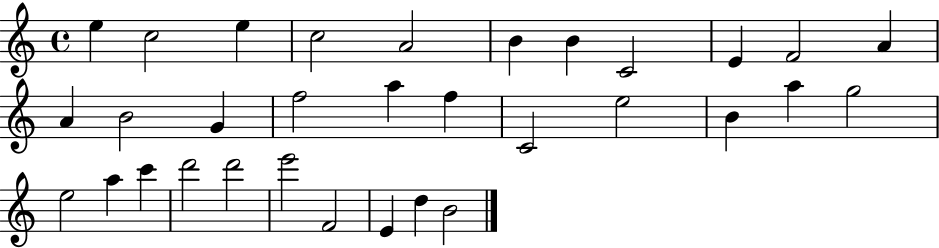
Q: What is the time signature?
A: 4/4